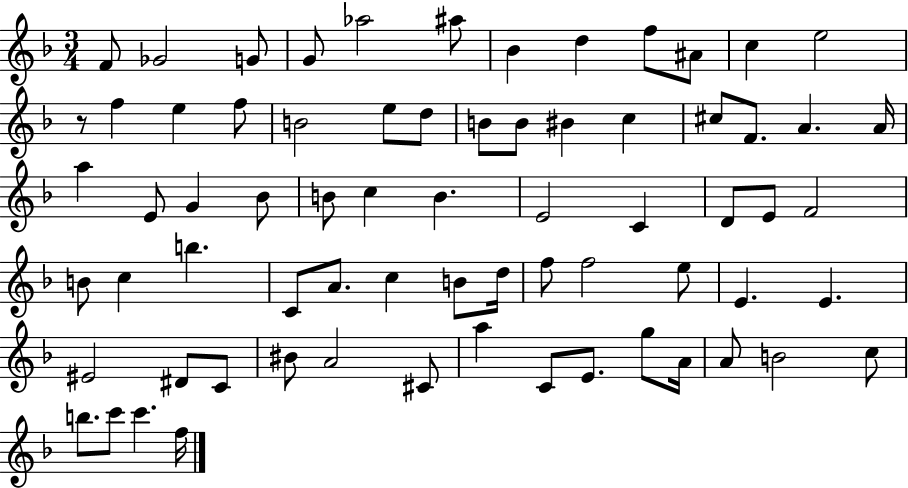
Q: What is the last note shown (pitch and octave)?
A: F5